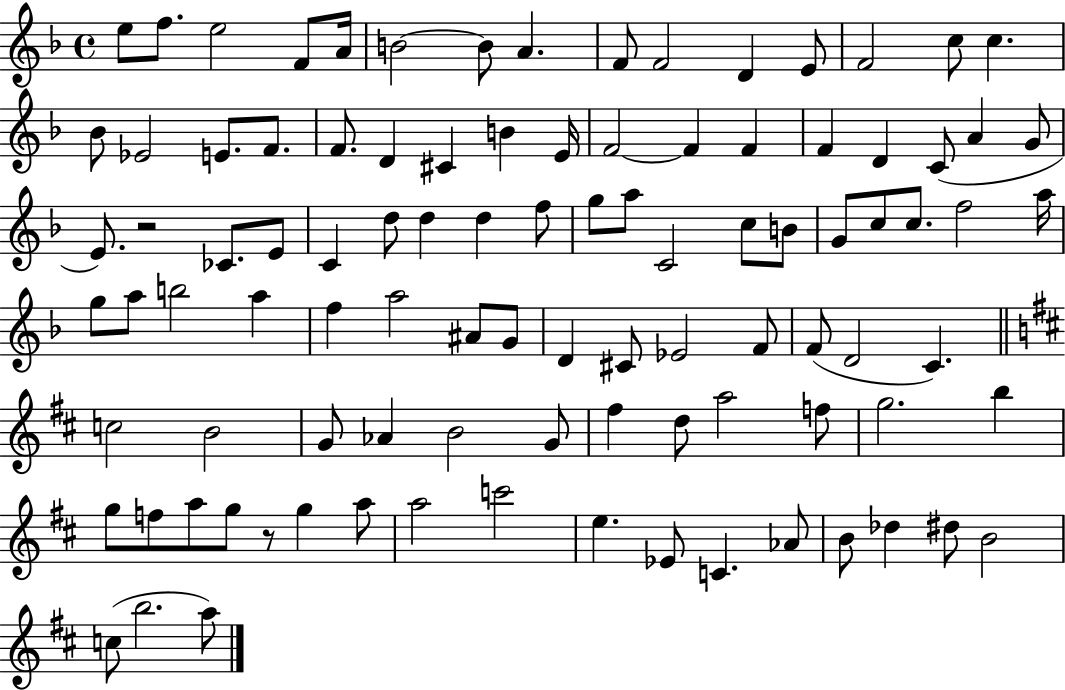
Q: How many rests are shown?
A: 2